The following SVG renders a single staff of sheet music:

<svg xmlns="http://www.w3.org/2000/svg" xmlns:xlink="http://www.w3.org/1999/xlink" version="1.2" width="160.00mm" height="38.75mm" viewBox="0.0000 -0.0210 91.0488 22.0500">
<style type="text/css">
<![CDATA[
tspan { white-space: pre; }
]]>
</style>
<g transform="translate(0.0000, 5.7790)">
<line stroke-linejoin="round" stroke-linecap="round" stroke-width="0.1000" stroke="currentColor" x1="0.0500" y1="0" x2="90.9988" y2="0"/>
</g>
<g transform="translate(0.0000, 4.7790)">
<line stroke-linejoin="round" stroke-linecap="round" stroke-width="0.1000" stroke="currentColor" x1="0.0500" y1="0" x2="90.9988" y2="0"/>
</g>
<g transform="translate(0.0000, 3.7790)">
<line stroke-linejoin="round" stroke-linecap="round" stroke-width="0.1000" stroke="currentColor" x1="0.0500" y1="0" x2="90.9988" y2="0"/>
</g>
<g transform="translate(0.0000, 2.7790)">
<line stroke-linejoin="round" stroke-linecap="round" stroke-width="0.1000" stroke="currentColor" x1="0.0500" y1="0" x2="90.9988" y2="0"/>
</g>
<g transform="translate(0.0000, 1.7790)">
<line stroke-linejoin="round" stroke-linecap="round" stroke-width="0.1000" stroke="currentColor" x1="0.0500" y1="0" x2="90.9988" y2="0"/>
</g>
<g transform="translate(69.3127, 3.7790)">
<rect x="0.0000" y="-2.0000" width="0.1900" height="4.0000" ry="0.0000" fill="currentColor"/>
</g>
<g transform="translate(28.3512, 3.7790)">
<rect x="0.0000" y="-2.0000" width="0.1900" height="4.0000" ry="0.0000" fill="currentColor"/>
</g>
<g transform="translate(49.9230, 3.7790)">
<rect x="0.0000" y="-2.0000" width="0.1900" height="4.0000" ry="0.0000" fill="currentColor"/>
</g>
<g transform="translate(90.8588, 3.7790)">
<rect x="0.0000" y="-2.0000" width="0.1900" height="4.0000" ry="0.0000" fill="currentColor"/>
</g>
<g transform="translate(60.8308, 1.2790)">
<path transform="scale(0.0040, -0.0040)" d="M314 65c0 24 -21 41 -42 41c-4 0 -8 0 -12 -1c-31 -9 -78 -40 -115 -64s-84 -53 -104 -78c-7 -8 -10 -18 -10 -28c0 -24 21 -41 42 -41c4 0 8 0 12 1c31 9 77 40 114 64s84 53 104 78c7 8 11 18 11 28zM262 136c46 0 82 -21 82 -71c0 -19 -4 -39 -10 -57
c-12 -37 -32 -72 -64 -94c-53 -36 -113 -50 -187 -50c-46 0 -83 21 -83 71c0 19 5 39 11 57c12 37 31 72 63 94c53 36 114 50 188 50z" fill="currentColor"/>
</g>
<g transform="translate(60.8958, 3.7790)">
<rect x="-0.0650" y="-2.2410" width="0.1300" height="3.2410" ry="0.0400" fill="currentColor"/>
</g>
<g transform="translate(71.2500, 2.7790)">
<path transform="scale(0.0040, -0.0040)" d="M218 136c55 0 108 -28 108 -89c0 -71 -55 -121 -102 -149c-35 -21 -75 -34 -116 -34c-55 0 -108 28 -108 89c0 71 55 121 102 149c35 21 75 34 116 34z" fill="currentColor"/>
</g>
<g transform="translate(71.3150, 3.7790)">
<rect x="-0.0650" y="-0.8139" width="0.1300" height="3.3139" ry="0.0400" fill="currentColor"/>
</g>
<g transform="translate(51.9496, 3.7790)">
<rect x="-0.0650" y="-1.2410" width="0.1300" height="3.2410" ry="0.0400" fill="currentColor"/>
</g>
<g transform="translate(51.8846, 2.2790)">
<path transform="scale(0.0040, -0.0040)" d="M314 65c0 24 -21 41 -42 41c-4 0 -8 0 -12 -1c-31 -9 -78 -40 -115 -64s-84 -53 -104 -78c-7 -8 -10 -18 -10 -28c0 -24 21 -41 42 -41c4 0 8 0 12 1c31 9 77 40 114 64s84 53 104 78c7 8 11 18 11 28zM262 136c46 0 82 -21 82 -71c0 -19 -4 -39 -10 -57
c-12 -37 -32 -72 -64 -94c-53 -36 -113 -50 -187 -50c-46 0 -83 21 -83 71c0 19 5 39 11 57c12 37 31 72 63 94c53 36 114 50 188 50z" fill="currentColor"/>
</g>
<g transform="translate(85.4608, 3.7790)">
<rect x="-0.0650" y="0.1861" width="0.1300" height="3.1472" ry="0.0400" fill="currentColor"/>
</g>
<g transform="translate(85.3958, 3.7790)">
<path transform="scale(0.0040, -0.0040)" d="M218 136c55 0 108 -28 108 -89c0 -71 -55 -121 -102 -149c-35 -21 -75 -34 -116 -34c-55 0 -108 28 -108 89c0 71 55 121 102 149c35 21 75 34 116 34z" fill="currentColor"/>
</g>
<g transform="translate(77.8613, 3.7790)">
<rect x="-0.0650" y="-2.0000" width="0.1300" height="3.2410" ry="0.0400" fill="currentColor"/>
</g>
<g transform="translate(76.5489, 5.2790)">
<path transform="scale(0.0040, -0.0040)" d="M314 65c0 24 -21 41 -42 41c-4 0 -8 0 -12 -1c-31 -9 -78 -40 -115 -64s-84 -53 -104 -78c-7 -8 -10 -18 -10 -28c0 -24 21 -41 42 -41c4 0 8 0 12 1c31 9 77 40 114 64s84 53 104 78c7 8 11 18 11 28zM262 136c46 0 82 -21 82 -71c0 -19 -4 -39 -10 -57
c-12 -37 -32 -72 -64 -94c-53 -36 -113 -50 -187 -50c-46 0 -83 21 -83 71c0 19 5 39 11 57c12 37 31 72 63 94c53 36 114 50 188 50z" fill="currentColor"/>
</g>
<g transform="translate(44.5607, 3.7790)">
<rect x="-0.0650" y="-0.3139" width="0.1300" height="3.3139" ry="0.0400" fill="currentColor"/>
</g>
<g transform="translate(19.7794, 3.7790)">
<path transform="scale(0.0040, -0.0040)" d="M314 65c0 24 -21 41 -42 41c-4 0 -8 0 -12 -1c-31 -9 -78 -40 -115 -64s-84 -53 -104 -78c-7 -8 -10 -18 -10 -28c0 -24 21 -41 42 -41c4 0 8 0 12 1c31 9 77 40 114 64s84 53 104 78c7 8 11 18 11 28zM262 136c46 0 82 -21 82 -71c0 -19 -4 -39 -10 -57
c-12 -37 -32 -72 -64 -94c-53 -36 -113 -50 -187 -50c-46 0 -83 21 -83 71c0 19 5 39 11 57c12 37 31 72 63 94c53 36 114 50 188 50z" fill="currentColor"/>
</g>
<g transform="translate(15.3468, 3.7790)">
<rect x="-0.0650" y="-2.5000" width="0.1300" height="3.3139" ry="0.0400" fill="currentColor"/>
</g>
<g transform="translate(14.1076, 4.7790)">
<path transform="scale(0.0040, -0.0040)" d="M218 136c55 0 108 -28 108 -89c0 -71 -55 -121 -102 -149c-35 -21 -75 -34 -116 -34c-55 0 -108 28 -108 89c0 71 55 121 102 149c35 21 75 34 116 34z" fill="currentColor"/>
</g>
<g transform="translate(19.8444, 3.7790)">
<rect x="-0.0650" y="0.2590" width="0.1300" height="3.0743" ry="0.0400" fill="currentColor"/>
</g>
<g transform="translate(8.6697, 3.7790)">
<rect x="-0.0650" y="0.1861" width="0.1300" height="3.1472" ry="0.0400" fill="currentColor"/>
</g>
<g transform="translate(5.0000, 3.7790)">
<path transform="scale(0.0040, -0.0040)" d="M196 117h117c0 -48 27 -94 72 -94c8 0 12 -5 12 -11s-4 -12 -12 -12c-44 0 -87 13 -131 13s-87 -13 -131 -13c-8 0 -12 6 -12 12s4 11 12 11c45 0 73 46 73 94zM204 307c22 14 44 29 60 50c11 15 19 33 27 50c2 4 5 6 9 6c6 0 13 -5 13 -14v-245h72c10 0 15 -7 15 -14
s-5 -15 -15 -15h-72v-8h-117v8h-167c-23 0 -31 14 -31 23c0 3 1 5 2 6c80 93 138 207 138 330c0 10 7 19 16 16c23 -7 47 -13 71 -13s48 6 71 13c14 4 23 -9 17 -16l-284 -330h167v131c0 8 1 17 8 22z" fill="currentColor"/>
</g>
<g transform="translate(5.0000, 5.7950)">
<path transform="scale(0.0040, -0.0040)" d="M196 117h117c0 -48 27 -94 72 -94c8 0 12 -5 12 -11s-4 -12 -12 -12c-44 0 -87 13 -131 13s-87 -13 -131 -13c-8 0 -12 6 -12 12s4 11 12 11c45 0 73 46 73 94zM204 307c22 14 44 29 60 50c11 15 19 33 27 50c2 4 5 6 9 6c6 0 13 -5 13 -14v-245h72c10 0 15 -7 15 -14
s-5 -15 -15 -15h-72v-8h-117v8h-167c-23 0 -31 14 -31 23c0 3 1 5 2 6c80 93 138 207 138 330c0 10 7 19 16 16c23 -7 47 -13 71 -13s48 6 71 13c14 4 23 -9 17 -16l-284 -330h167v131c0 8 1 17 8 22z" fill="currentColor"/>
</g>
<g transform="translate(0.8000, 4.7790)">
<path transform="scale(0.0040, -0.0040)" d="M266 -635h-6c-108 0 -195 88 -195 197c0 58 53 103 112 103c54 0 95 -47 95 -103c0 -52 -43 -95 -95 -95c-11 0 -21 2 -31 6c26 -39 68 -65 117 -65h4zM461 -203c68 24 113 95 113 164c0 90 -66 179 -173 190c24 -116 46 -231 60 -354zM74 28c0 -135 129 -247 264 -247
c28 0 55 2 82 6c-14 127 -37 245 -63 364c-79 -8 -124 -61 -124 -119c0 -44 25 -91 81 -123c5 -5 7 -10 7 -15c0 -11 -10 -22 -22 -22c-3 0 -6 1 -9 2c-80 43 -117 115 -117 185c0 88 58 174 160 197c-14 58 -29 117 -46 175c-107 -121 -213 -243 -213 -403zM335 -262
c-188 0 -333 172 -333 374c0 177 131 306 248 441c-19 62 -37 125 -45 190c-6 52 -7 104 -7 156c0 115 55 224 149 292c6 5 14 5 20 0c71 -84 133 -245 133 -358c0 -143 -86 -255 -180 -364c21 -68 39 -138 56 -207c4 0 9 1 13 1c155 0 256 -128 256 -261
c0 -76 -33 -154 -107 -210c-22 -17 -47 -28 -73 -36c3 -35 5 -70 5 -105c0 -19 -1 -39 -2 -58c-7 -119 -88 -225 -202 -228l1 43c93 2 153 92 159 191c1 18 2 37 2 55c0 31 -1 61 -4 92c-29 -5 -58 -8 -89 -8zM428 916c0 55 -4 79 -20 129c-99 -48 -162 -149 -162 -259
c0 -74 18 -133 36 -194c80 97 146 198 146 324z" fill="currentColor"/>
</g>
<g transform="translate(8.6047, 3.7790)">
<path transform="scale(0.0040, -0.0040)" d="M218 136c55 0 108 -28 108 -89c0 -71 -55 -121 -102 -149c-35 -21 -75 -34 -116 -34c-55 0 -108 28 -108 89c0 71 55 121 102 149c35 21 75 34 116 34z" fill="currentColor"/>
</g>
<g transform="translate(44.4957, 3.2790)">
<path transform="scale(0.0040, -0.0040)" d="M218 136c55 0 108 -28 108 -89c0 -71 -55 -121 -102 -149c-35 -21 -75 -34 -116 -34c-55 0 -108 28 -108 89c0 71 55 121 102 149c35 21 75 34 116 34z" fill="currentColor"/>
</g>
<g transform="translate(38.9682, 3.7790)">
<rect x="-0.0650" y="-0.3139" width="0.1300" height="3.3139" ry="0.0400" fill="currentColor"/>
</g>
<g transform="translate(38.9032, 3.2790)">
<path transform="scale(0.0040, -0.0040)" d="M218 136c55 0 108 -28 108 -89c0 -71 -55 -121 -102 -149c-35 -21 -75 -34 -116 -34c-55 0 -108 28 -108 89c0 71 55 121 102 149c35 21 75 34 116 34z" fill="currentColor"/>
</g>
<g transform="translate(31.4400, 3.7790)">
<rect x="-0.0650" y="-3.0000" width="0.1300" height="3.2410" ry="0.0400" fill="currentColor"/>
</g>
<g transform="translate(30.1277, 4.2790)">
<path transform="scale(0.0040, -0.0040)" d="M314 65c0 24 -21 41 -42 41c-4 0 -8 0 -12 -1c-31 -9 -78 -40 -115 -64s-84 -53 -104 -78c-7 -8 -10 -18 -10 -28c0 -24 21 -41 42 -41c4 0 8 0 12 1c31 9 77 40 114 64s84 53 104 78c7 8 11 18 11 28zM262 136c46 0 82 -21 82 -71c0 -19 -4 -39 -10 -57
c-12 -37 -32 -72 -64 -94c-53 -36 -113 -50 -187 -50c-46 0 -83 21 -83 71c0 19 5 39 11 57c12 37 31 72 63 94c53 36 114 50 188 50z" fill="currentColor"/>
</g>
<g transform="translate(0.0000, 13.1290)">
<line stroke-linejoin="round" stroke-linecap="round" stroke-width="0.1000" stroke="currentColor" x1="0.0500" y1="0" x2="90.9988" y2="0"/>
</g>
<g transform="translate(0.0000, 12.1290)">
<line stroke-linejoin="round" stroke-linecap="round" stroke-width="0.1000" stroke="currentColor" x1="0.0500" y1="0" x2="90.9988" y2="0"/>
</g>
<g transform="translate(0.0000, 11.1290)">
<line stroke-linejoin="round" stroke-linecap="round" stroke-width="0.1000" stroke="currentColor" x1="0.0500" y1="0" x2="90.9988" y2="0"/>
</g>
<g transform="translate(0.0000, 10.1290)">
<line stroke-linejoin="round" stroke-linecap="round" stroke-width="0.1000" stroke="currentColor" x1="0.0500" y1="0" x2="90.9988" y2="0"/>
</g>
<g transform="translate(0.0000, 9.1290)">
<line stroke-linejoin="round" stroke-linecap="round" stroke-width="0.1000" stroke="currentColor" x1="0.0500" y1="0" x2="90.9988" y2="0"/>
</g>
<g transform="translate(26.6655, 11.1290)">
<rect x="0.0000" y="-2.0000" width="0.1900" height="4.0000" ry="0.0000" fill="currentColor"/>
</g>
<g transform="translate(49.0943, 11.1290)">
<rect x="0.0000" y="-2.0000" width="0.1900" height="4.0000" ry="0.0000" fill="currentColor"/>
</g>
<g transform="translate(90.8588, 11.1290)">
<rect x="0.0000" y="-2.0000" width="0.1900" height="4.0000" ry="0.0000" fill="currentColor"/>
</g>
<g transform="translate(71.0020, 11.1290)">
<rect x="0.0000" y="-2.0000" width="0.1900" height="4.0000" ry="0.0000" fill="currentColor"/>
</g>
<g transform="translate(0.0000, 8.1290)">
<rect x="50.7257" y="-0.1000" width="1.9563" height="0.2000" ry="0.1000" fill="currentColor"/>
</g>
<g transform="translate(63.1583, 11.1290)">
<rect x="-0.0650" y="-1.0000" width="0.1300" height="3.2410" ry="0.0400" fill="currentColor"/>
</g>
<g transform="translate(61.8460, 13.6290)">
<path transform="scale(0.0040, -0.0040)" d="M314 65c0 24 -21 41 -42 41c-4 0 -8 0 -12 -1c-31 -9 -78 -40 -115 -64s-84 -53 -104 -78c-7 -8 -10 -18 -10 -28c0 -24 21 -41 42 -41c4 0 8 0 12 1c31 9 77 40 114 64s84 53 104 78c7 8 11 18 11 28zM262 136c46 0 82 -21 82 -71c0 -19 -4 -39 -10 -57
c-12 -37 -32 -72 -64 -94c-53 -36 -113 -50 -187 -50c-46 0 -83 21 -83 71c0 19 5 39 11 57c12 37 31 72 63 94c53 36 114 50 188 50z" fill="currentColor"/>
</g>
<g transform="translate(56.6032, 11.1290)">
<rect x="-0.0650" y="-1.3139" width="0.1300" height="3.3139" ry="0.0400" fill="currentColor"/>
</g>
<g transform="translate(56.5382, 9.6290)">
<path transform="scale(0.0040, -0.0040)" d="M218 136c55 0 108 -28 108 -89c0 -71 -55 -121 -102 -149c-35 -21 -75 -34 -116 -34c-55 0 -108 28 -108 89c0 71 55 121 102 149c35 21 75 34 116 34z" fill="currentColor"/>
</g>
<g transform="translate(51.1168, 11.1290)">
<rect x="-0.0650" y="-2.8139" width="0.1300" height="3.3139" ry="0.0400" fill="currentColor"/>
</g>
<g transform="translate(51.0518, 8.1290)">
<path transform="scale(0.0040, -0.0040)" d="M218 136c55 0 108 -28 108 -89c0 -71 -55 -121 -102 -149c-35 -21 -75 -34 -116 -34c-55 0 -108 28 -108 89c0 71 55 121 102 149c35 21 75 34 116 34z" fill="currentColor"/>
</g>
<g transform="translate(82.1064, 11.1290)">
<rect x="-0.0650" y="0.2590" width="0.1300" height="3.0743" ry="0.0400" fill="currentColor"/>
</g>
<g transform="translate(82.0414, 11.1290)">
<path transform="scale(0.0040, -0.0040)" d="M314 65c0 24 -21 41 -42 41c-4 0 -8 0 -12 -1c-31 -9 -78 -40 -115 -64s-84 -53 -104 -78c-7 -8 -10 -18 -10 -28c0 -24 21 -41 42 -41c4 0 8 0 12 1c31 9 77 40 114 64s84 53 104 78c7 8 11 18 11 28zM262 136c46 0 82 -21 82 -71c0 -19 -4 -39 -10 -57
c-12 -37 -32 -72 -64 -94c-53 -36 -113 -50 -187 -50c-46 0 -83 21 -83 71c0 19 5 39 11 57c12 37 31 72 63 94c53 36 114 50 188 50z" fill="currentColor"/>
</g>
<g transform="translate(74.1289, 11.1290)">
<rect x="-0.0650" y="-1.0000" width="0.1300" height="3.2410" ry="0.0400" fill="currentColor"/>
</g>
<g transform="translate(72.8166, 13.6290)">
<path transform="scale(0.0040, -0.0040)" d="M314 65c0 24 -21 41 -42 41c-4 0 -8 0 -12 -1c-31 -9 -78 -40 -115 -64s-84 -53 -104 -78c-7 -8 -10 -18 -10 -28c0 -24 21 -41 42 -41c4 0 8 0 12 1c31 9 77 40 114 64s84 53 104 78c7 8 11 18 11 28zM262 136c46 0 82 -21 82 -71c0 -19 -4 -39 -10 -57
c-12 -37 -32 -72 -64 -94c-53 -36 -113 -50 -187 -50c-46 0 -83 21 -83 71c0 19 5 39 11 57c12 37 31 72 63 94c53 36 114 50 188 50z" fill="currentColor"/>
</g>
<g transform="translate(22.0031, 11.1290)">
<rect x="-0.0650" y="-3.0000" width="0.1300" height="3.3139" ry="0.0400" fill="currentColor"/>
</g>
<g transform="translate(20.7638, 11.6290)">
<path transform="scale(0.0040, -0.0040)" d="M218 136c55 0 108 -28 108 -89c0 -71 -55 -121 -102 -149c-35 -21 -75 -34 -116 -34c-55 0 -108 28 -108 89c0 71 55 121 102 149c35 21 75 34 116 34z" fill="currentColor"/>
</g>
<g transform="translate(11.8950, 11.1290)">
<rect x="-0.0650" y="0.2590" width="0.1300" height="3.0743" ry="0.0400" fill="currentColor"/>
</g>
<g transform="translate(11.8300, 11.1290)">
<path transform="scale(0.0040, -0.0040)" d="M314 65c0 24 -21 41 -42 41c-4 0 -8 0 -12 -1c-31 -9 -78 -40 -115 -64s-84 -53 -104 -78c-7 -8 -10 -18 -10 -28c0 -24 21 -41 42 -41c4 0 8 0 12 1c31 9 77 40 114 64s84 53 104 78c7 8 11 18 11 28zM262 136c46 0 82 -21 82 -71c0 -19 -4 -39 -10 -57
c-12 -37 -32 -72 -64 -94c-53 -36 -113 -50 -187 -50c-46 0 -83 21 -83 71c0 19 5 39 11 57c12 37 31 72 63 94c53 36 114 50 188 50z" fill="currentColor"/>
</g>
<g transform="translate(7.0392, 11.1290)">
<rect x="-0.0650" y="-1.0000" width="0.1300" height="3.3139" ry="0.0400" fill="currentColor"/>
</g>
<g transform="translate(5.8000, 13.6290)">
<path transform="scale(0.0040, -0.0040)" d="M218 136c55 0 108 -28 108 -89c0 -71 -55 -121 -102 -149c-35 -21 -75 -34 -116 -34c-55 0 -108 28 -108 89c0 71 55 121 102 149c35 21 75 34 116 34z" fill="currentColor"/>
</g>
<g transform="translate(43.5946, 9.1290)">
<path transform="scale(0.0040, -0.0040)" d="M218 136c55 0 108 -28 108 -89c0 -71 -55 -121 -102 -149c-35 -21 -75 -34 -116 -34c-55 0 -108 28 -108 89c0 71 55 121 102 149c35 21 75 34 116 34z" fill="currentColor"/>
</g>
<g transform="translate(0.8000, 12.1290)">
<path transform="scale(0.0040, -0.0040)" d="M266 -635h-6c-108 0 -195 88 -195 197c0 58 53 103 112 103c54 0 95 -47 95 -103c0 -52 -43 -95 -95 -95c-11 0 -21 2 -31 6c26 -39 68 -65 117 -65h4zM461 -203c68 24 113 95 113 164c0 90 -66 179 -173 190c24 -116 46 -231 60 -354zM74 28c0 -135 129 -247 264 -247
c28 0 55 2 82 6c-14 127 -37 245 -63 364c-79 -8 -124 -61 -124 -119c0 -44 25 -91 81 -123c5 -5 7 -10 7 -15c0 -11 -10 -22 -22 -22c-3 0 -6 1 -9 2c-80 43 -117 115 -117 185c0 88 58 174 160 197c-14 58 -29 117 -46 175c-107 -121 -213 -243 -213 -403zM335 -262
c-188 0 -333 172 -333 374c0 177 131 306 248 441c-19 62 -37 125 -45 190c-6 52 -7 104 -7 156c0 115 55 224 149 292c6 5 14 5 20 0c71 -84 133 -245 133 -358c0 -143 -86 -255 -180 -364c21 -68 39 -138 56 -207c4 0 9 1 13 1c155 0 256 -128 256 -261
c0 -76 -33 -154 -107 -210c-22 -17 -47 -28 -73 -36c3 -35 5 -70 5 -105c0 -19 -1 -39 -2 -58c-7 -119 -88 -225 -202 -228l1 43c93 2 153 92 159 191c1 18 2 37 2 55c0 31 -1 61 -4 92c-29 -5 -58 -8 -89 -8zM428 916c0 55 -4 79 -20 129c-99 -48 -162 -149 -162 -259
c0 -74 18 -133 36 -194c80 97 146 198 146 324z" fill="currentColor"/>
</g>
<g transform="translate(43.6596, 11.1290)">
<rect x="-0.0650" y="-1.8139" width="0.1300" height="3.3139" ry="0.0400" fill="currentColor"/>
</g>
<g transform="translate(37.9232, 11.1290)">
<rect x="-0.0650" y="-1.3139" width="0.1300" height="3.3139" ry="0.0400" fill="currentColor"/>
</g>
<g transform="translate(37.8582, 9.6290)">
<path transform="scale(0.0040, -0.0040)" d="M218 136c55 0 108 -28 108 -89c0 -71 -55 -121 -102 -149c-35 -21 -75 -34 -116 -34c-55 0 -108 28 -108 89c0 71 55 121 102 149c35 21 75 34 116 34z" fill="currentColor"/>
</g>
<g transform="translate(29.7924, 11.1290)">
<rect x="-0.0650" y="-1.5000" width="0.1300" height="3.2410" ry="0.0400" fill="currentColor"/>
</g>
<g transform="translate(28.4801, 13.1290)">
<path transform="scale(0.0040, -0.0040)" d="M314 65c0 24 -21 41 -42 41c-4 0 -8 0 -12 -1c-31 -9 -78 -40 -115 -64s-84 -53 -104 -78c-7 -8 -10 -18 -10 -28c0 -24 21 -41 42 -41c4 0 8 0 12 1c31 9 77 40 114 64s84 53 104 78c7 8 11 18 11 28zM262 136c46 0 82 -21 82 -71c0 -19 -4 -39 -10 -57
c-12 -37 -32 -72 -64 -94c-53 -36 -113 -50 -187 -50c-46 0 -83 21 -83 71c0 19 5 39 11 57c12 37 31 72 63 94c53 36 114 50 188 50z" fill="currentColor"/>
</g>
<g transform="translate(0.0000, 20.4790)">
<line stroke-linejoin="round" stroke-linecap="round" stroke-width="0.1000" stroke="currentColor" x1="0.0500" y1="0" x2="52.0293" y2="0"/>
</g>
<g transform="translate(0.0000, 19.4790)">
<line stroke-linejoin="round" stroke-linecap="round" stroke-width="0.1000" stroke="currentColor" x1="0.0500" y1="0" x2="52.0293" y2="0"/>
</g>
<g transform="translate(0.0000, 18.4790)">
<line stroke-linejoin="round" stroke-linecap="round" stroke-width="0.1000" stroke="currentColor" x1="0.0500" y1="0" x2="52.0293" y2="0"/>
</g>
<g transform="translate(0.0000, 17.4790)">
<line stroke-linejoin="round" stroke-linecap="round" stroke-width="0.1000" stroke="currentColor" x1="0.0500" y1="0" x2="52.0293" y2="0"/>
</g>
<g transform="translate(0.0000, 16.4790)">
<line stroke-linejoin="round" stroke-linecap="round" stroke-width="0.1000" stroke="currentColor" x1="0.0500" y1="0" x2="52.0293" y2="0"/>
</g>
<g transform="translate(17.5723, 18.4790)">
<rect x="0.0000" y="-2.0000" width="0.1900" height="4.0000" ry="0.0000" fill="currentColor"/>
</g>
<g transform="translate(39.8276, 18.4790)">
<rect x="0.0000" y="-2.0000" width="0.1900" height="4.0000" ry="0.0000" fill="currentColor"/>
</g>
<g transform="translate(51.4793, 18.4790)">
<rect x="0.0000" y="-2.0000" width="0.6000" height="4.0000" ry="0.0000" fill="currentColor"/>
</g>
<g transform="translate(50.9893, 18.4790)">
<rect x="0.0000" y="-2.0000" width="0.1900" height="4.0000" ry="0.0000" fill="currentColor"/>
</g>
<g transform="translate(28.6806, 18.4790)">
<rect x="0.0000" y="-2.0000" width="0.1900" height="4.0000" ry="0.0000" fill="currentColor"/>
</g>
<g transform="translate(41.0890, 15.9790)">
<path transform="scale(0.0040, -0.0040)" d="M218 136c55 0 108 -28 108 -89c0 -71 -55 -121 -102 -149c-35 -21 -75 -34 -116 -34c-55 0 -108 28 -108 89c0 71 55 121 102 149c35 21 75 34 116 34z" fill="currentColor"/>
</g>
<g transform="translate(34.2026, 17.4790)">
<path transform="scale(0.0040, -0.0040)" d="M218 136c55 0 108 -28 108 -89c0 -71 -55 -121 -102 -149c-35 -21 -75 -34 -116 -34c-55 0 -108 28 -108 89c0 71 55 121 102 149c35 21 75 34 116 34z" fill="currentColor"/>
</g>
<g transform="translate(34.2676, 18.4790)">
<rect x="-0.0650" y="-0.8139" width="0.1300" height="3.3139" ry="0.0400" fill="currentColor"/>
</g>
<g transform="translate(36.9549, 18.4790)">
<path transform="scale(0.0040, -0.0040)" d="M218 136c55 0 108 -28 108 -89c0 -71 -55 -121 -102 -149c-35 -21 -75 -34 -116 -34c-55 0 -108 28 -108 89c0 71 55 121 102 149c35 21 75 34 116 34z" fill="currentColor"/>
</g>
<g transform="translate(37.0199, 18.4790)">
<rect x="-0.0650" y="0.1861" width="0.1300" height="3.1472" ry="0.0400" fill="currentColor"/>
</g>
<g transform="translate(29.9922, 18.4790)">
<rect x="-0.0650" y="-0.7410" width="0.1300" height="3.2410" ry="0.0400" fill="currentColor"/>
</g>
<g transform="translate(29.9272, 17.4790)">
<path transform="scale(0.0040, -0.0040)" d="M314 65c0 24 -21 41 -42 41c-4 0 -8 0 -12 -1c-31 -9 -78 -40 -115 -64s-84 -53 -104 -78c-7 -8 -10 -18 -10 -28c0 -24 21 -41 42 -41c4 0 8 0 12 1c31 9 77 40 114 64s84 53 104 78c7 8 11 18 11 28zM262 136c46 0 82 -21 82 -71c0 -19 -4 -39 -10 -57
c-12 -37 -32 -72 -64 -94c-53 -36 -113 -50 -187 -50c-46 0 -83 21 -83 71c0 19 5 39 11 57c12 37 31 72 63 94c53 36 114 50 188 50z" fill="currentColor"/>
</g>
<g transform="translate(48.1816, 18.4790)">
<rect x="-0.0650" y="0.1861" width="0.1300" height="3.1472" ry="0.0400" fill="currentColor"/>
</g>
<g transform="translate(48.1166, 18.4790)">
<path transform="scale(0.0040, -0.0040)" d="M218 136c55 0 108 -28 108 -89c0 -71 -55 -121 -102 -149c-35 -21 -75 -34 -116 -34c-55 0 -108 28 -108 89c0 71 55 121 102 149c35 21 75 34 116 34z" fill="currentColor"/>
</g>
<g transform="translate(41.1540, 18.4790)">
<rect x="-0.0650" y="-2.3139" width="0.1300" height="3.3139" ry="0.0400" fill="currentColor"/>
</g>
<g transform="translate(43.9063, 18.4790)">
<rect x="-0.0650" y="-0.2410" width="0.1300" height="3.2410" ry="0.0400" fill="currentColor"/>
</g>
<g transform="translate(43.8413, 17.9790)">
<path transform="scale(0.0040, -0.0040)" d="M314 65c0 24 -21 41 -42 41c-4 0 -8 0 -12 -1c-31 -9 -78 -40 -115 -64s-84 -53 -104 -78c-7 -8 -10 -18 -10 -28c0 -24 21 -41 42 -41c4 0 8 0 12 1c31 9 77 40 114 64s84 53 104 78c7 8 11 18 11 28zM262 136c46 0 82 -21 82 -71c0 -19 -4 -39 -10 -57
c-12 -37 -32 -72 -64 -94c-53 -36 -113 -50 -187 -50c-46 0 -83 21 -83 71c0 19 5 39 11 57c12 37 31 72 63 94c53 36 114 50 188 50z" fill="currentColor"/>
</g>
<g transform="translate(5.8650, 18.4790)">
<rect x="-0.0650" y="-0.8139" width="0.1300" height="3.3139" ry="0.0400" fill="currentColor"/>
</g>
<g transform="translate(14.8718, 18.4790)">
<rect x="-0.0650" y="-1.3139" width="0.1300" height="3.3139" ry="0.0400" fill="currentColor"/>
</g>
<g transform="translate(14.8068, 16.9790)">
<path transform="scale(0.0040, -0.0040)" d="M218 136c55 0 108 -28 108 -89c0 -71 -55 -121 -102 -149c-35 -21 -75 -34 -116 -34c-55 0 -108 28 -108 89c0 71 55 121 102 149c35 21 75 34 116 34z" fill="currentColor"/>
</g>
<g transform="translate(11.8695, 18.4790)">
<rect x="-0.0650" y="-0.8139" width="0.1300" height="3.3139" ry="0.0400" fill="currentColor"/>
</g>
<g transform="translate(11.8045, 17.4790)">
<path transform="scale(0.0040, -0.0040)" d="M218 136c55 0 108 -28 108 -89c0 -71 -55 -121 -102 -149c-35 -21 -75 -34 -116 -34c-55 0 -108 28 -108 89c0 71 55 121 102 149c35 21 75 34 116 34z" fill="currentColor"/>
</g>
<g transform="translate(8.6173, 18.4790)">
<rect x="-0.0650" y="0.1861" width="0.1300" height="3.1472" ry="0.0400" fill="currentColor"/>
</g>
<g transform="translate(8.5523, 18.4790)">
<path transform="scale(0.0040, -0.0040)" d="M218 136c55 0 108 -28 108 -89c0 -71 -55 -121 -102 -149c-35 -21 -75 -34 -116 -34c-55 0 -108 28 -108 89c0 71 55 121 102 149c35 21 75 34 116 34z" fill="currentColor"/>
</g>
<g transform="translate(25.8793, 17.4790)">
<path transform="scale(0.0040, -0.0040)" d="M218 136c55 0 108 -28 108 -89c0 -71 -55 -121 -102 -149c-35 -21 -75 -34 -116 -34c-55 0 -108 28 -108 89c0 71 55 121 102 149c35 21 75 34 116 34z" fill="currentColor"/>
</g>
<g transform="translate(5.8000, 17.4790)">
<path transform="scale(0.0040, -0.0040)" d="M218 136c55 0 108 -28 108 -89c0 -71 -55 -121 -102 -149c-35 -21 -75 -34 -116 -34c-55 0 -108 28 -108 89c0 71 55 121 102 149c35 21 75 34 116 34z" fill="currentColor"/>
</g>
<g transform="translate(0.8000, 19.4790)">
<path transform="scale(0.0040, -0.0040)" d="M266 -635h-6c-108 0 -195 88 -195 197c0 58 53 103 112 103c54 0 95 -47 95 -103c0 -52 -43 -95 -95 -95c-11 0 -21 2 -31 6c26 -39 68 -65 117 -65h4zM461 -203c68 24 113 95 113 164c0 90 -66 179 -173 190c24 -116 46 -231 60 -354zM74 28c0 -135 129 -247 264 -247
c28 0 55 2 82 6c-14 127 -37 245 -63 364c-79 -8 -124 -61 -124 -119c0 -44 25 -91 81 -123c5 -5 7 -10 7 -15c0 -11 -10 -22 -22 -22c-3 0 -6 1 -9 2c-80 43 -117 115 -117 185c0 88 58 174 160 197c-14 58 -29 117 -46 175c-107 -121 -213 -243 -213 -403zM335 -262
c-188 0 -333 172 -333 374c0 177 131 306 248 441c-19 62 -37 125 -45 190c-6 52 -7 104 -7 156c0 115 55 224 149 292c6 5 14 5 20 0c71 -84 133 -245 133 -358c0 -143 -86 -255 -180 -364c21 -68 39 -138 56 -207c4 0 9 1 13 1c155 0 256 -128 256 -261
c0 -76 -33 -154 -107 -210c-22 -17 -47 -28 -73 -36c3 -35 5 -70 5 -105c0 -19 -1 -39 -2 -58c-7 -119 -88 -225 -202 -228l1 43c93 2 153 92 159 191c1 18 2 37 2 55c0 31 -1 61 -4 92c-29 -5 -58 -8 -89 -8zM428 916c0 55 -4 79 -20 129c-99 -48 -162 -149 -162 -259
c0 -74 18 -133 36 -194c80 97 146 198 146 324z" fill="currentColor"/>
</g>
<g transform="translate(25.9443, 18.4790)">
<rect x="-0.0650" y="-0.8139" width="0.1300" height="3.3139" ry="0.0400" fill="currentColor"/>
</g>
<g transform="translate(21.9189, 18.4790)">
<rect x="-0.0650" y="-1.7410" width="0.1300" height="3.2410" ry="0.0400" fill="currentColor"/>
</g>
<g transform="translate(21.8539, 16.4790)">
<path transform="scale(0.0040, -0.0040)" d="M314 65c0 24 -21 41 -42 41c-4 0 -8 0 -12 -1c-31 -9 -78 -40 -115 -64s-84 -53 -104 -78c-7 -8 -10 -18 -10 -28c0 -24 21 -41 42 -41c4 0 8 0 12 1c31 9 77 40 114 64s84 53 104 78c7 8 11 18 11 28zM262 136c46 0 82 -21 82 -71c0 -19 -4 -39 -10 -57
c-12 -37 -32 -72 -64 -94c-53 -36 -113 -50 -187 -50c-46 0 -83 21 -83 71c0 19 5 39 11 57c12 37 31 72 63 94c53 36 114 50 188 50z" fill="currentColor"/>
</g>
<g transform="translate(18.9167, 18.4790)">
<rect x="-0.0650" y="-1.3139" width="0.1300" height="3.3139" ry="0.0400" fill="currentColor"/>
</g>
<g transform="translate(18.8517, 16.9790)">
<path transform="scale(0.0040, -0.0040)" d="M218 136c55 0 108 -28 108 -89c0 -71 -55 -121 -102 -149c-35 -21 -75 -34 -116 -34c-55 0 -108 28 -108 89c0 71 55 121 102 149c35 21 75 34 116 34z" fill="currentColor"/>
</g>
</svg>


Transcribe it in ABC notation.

X:1
T:
M:4/4
L:1/8
K:C
B2 G2 B4 | A4 c2 c2 | e4 g4 | d2 F4 B2 |
D2 B4 A2 | E4 e2 f2 | a2 e2 D4 | D4 B4 |
d2 B2 d2 e2 | e2 f4 d2 | d4 d2 B2 | g2 c4 B2 |]